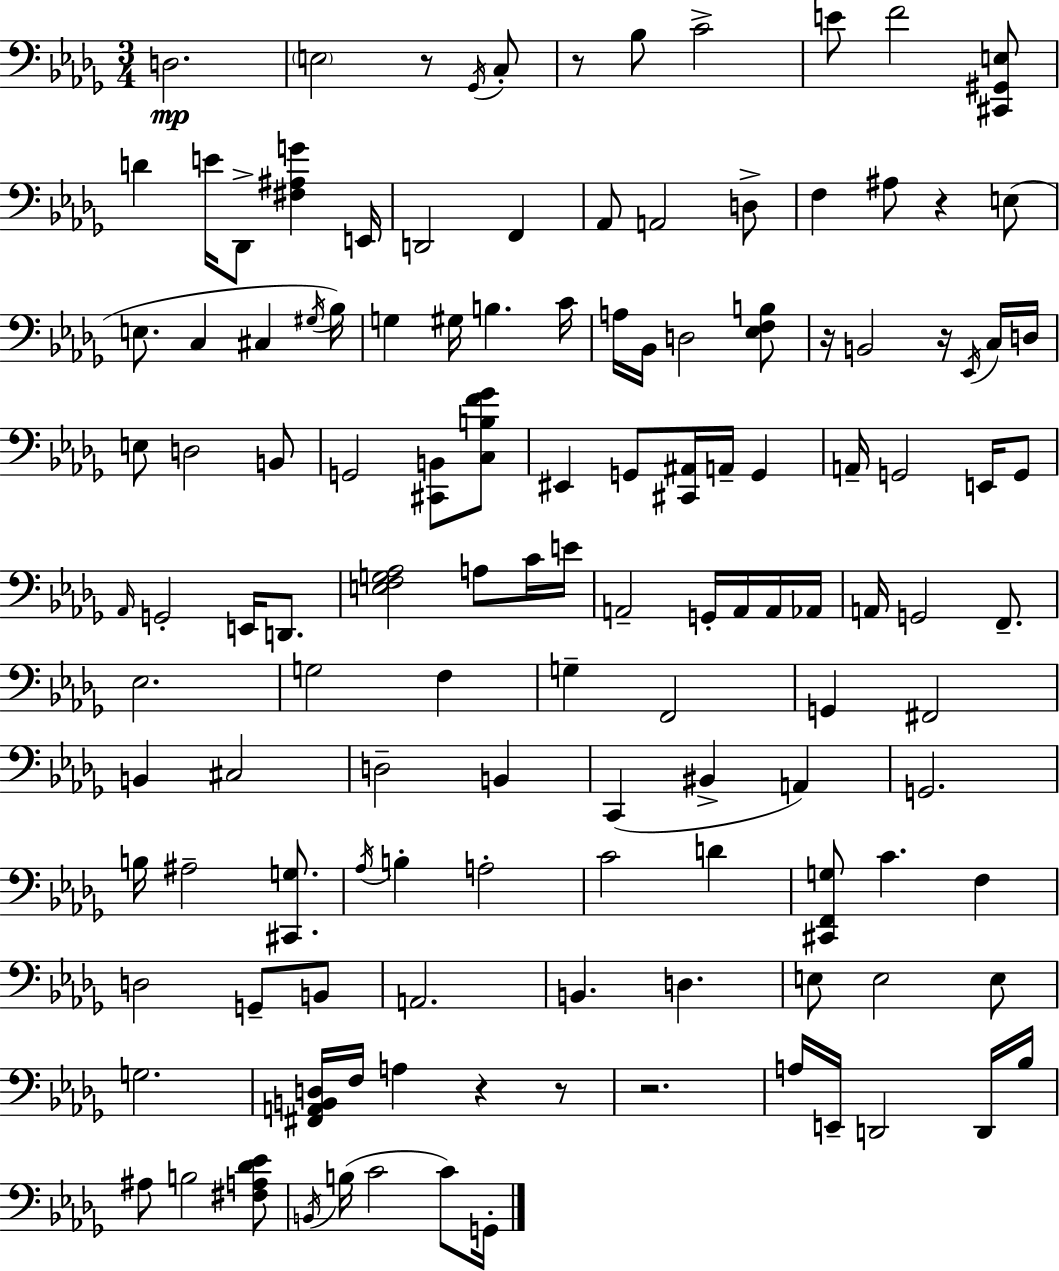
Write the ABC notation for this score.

X:1
T:
M:3/4
L:1/8
K:Bbm clef=bass
!mp!=D,6 | =E,4 z {/G,,/2} .C, | z B, !accent!C4 | =E F4 [^C,,^G,,=E,] |
=D2 =E/2 !accent!_D,, [^F,^A,=G]2 =E,,/2 | =D,,4 F,,2 | A,, =A,,4 !accent!=D, | F,2 ^A, z2 (=E, |
=E,3/2 C,2 ^C,2 {/^G,/2} B,/2) | =G,2 ^G,/2 =B,3 C/2 | =A,/2 B,,/2 =D,4 [E,F,=B,] | z/2 =B,,4 z/2 {/E,,/2} C,/2 =D,/2 |
=E, =D,4 =B,, | =G,,4 [^C,,=B,,] [=C,=B,F_G] | ^E,,2 =G,, [^C,,^A,,]/2 !tenuto!=A,,/2 =G,,2 | !tenuto!=A,,/2 =G,,4 =E,,/2 =G,, |
{A,,/2} .=G,,4 =E,,/2 =D,,3/2 | [=E,F,=G,A,]4 =A, C/2 =E/2 | !tenuto!=A,,4 .=G,,/2 =A,,/2 =A,,/2 _A,,/2 | =A,,/2 =G,,4 !tenuto!F,,3/2 |
E,6 | =G,4 F,2 | !tenuto!=G,2 F,,4 | =G,,2 ^F,,4 |
=B,,2 ^C,4 | !tenuto!=D,4 =B,,2 | (C,,2 !accent!^B,,2 =A,,2) | =G,,6 |
=B,/2 !tenuto!^A,4 [^C,,=G,]3/2 | {/A,/2} .=B,2 .=A,4 | C4 =D2 | [^C,,F,,=G,] =C3 F,2 |
=D,4 !tenuto!=G,, =B,, | =A,,6 | =B,,3 =D,3 | =E, =E,4 =E, |
=G,6 | [^F,,=A,,=B,,=D,]/2 =F,/2 =A,2 z2 z | z6 | =A,/2 !tenuto!=E,,/2 =D,,4 =D,,/2 B,/2 |
^A, =B,4 [^F,=A,DE] | {/=B,,/2} (=B,/2 C4 C) .=G,,/2 |]